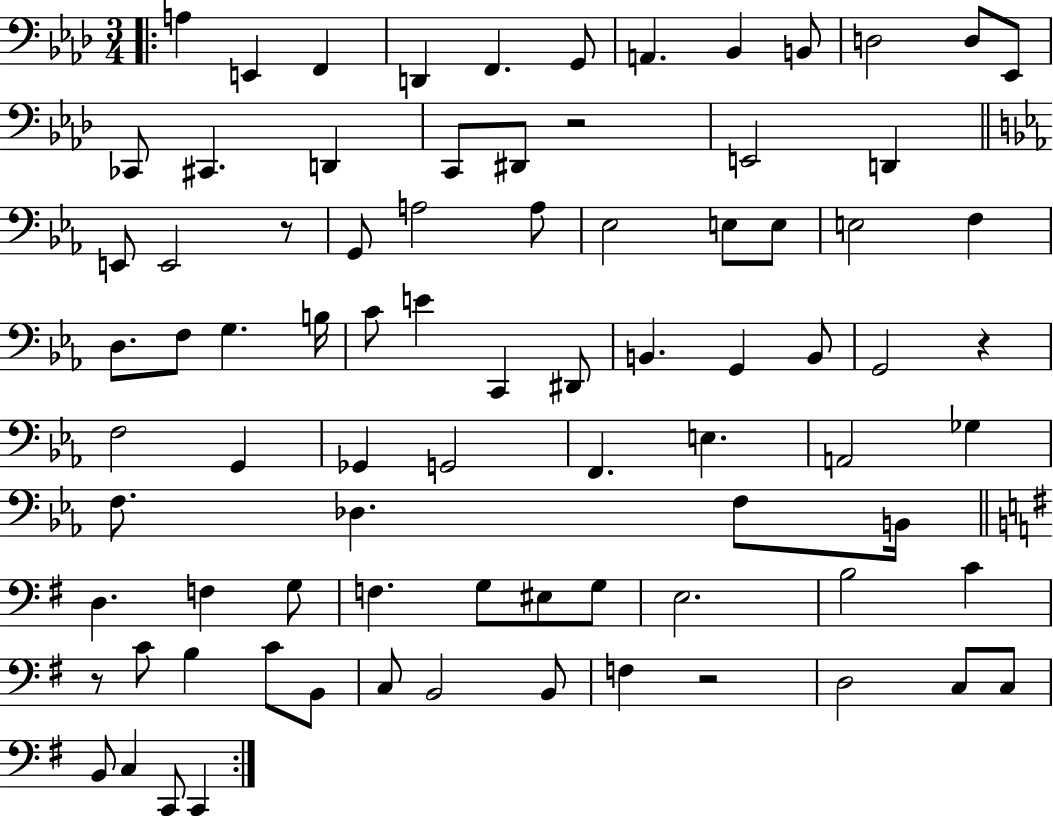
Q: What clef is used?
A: bass